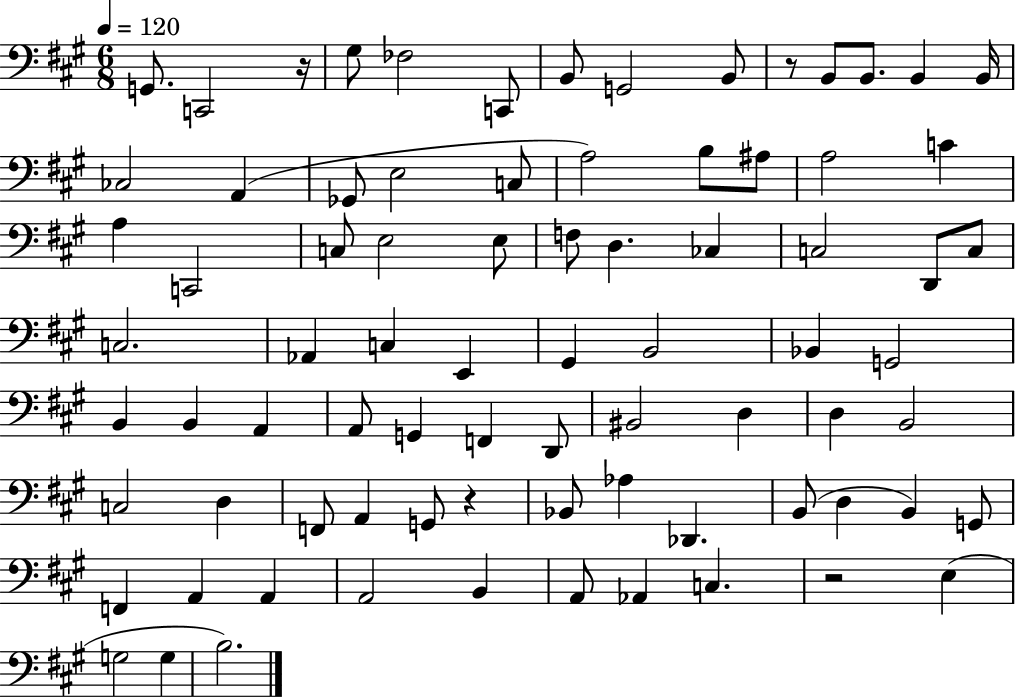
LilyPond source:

{
  \clef bass
  \numericTimeSignature
  \time 6/8
  \key a \major
  \tempo 4 = 120
  g,8. c,2 r16 | gis8 fes2 c,8 | b,8 g,2 b,8 | r8 b,8 b,8. b,4 b,16 | \break ces2 a,4( | ges,8 e2 c8 | a2) b8 ais8 | a2 c'4 | \break a4 c,2 | c8 e2 e8 | f8 d4. ces4 | c2 d,8 c8 | \break c2. | aes,4 c4 e,4 | gis,4 b,2 | bes,4 g,2 | \break b,4 b,4 a,4 | a,8 g,4 f,4 d,8 | bis,2 d4 | d4 b,2 | \break c2 d4 | f,8 a,4 g,8 r4 | bes,8 aes4 des,4. | b,8( d4 b,4) g,8 | \break f,4 a,4 a,4 | a,2 b,4 | a,8 aes,4 c4. | r2 e4( | \break g2 g4 | b2.) | \bar "|."
}